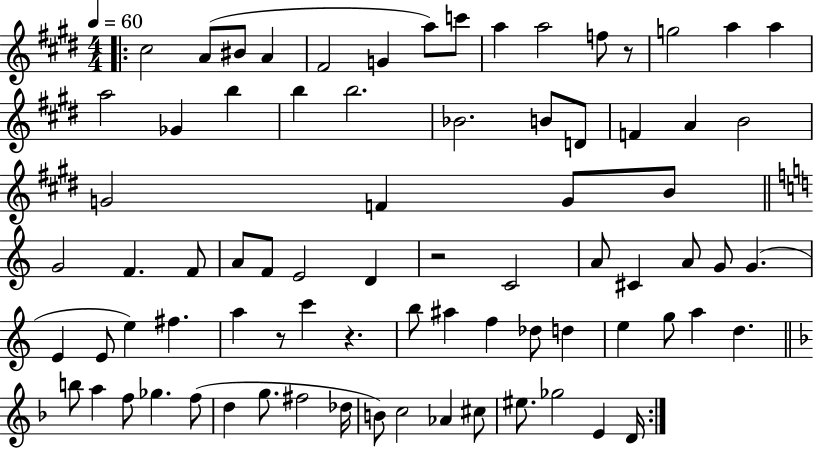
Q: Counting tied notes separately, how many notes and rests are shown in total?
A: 78